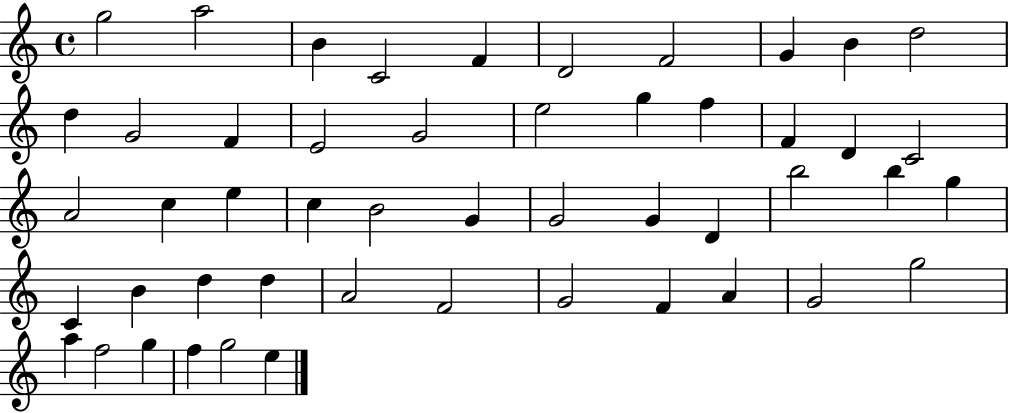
G5/h A5/h B4/q C4/h F4/q D4/h F4/h G4/q B4/q D5/h D5/q G4/h F4/q E4/h G4/h E5/h G5/q F5/q F4/q D4/q C4/h A4/h C5/q E5/q C5/q B4/h G4/q G4/h G4/q D4/q B5/h B5/q G5/q C4/q B4/q D5/q D5/q A4/h F4/h G4/h F4/q A4/q G4/h G5/h A5/q F5/h G5/q F5/q G5/h E5/q